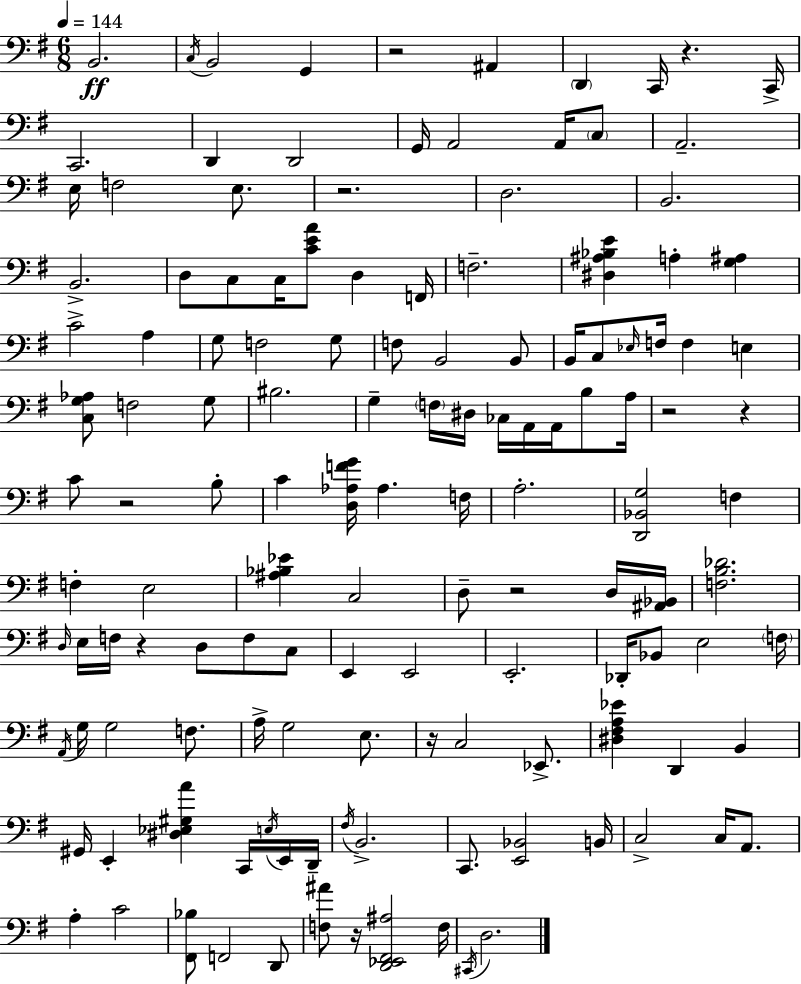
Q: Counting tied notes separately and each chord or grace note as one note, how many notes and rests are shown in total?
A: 135